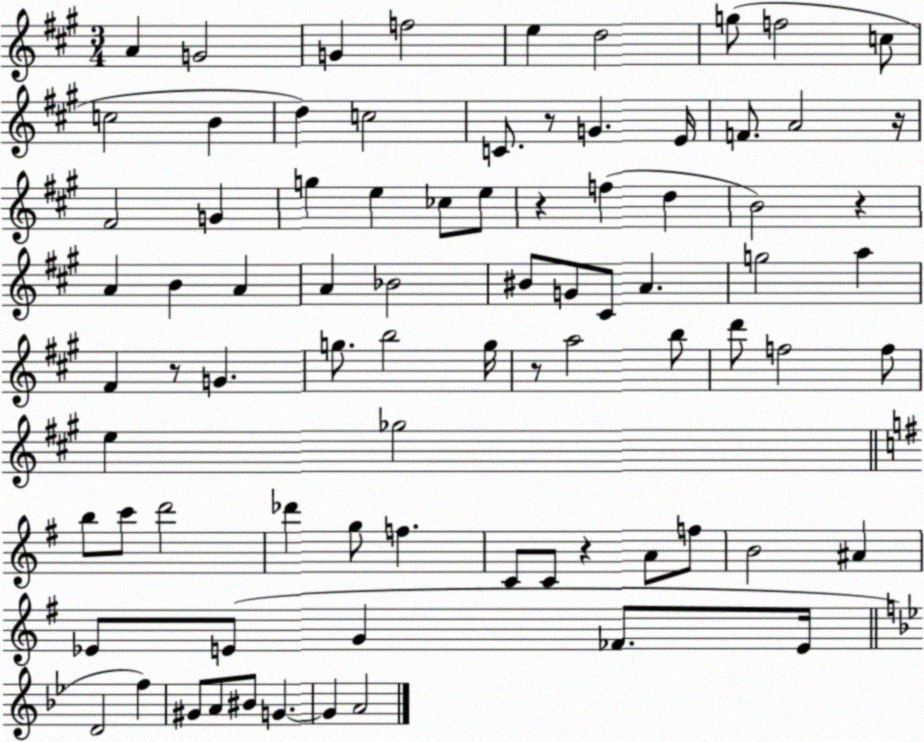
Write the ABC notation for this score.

X:1
T:
M:3/4
L:1/8
K:A
A2 =G4 | =G2 =f4 | e2 d4 | (=g =f4 =c |
=c4 B2 | d2) =c4 | =C3/2 z =G3 E/2 | =F3/2 A4 z/2 |
F4 =G2 | =g2 e2 _c e | z2 (=f2 d2 | B4) z2 |
A2 B2 A2 | A2 _B4 | ^B =G C A3 | =g4 a2 |
F2 z =G3 | =g3/2 b4 =g/2 | z a4 b | d' =f4 =f |
e2 _g4 ||
K:G
b c' d'4 | _d'2 g =f3 | C C z2 A =f | B4 ^A2 |
_E (=E G2 _F3/2 =E/2 ||
K:Bb
D4 f2) | ^G A ^B =G3- | G2 A4 |]